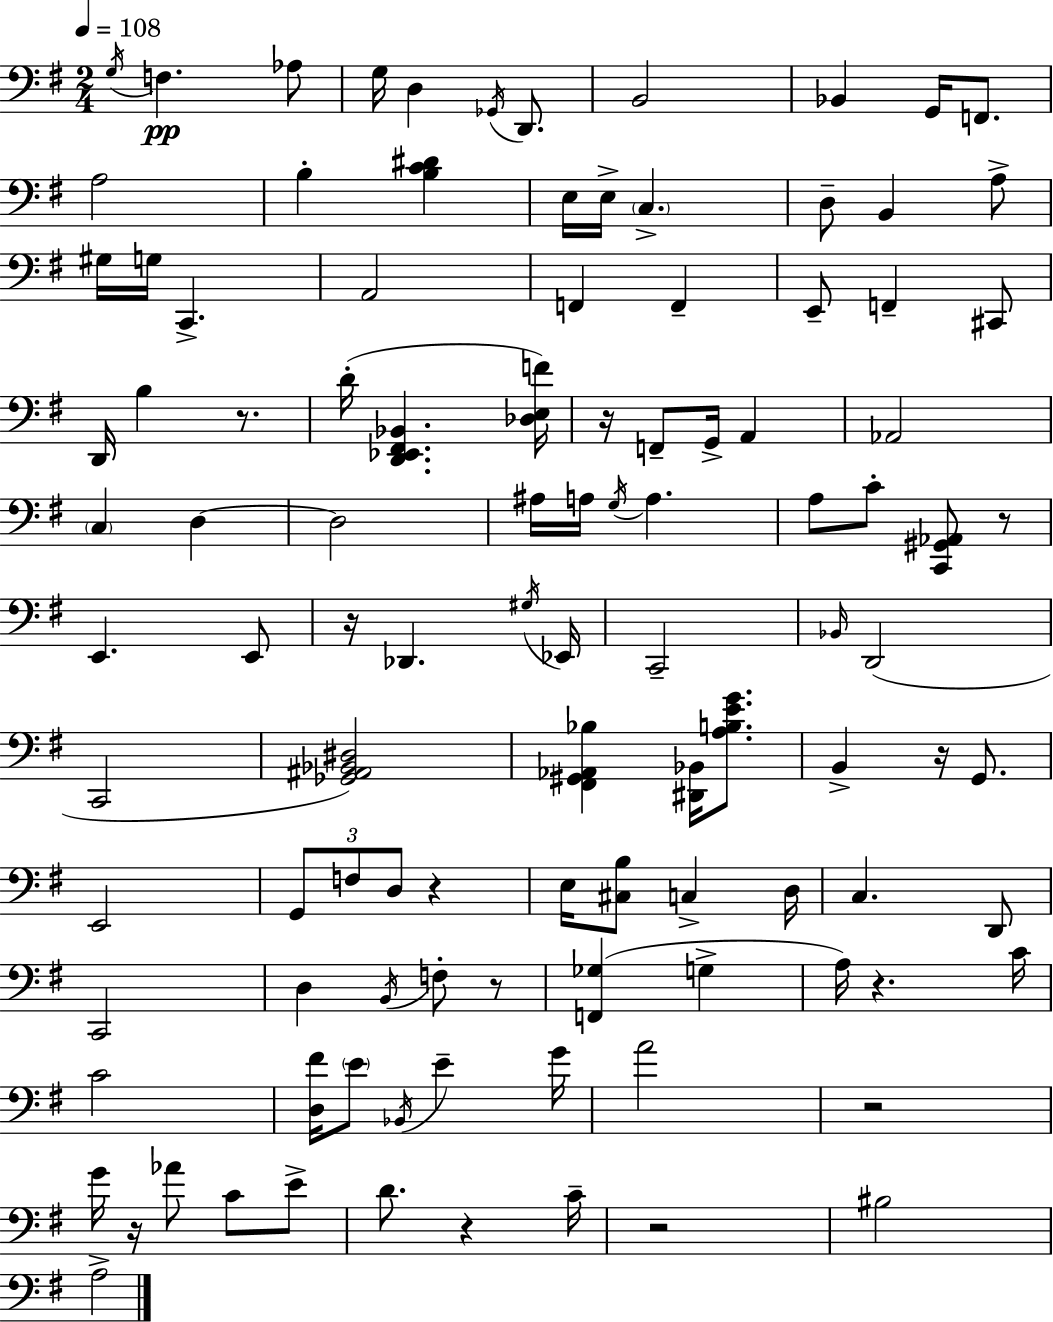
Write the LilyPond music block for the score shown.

{
  \clef bass
  \numericTimeSignature
  \time 2/4
  \key e \minor
  \tempo 4 = 108
  \acciaccatura { g16 }\pp f4. aes8 | g16 d4 \acciaccatura { ges,16 } d,8. | b,2 | bes,4 g,16 f,8. | \break a2 | b4-. <b c' dis'>4 | e16 e16-> \parenthesize c4.-> | d8-- b,4 a8-> | \break gis16 g16 c,4.-> | a,2 | f,4 f,4-- | e,8-- f,4-- cis,8 | \break d,16 b4 r8. | d'16-.( <d, ees, fis, bes,>4. <des e f'>16) | r16 f,8-- g,16-> a,4 | aes,2 | \break \parenthesize c4 d4~ | d2 | ais16 a16 \acciaccatura { g16 } a4. | a8 c'8-. <c, gis, aes,>8 r8 | \break e,4. e,8 | r16 des,4. \acciaccatura { gis16 } ees,16 | c,2-- | \grace { bes,16 } d,2( | \break c,2 | <ges, ais, bes, dis>2) | <fis, gis, aes, bes>4 <dis, bes,>16 <a b e' g'>8. | b,4-> r16 g,8. | \break e,2 | \tuplet 3/2 { g,8 f8 d8 } r4 | e16 <cis b>8 c4-> d16 | c4. d,8 | \break c,2 | d4 \acciaccatura { b,16 } f8-. r8 | <f, ges>4( g4-> | a16) r4. c'16 | \break c'2 | <d fis'>16 \parenthesize e'8 \acciaccatura { bes,16 } e'4-- g'16 | a'2 | r2 | \break g'16 r16 aes'8 c'8 e'8-> | d'8. r4 c'16-- | r2 | bis2 | \break a2-> | \bar "|."
}